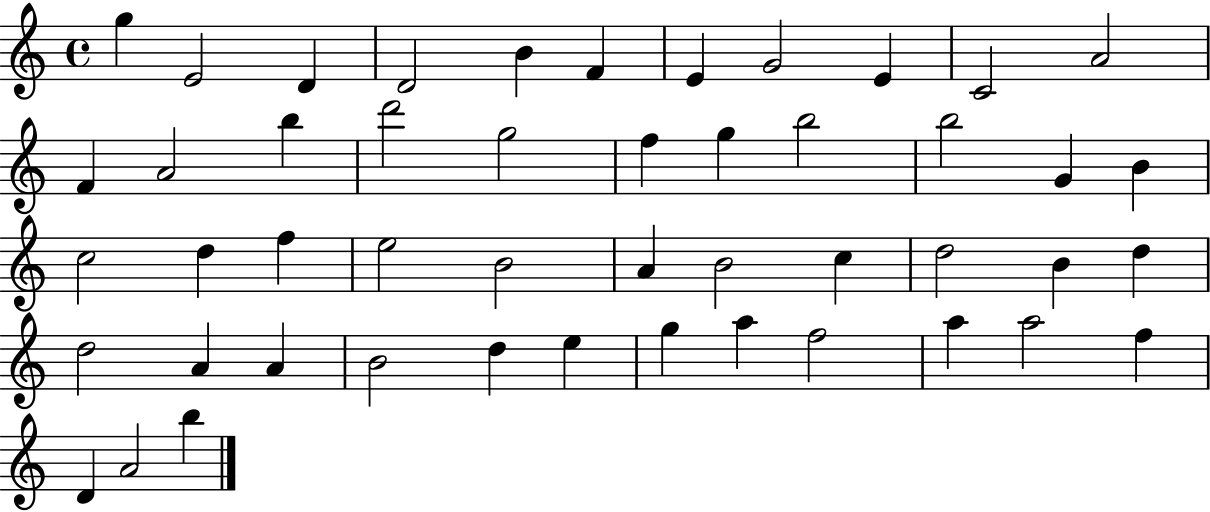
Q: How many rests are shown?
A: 0